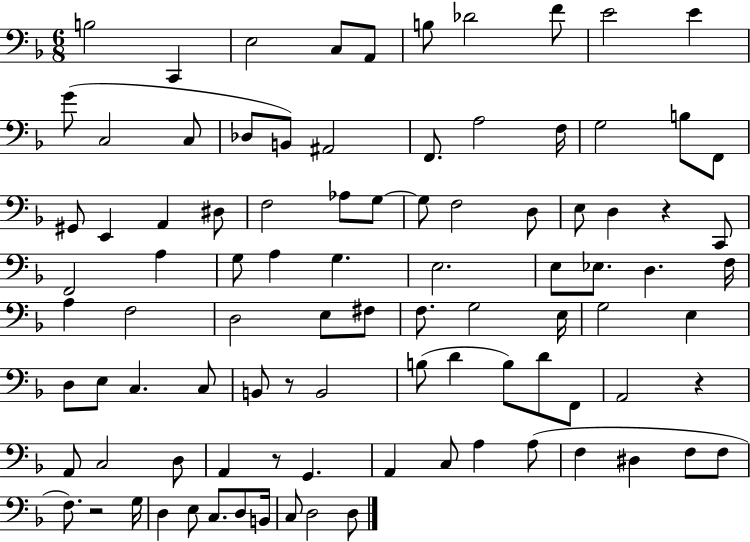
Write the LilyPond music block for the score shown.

{
  \clef bass
  \numericTimeSignature
  \time 6/8
  \key f \major
  b2 c,4 | e2 c8 a,8 | b8 des'2 f'8 | e'2 e'4 | \break g'8( c2 c8 | des8 b,8) ais,2 | f,8. a2 f16 | g2 b8 f,8 | \break gis,8 e,4 a,4 dis8 | f2 aes8 g8~ | g8 f2 d8 | e8 d4 r4 c,8 | \break f,2 a4 | g8 a4 g4. | e2. | e8 ees8. d4. f16 | \break a4 f2 | d2 e8 fis8 | f8. g2 e16 | g2 e4 | \break d8 e8 c4. c8 | b,8 r8 b,2 | b8( d'4 b8) d'8 f,8 | a,2 r4 | \break a,8 c2 d8 | a,4 r8 g,4. | a,4 c8 a4 a8( | f4 dis4 f8 f8 | \break f8.) r2 g16 | d4 e8 c8. d8 b,16 | c8 d2 d8 | \bar "|."
}